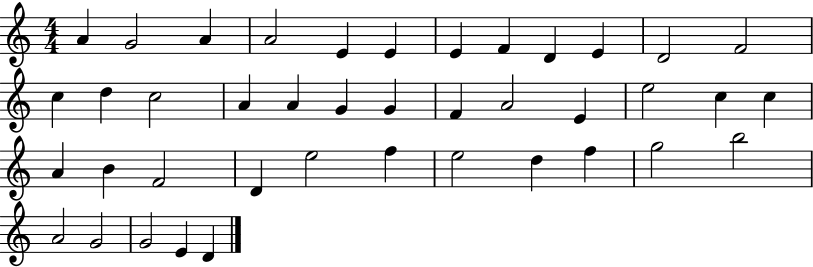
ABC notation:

X:1
T:
M:4/4
L:1/8
K:C
A2 G4 A2 | A4 E2 E2 | E2 F2 D2 E2 | D4 F4 |
c2 d2 c4 | A2 A2 G2 G2 | F2 A4 E2 | e4 c2 c2 |
A2 B2 F4 | D2 e4 f2 | e4 d2 f2 | g4 b4 |
A4 G4 | G4 E2 D2 |]